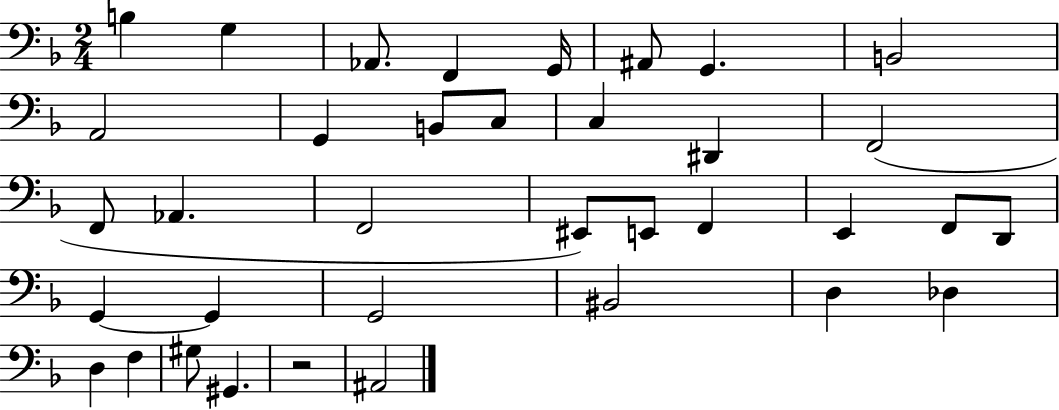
B3/q G3/q Ab2/e. F2/q G2/s A#2/e G2/q. B2/h A2/h G2/q B2/e C3/e C3/q D#2/q F2/h F2/e Ab2/q. F2/h E#2/e E2/e F2/q E2/q F2/e D2/e G2/q G2/q G2/h B#2/h D3/q Db3/q D3/q F3/q G#3/e G#2/q. R/h A#2/h